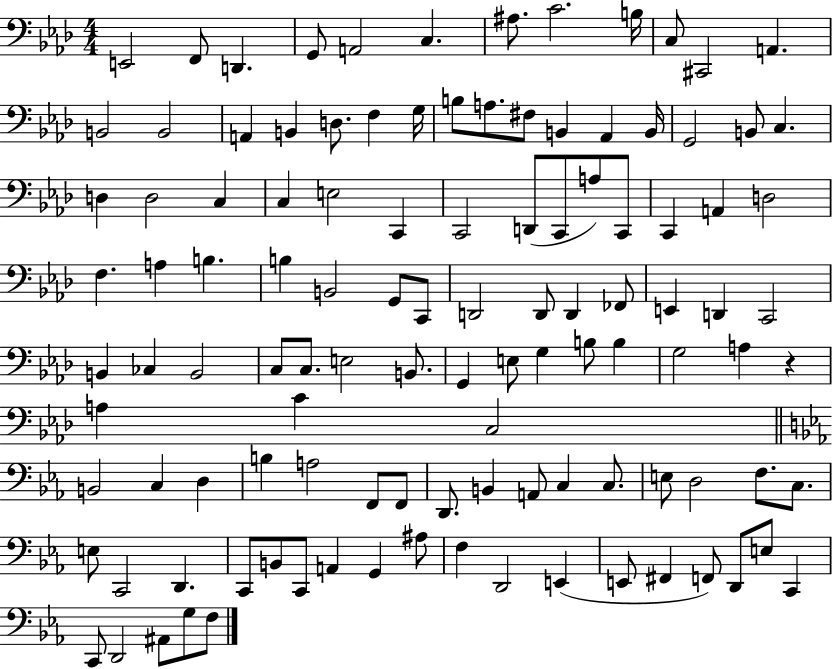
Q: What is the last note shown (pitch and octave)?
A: F3